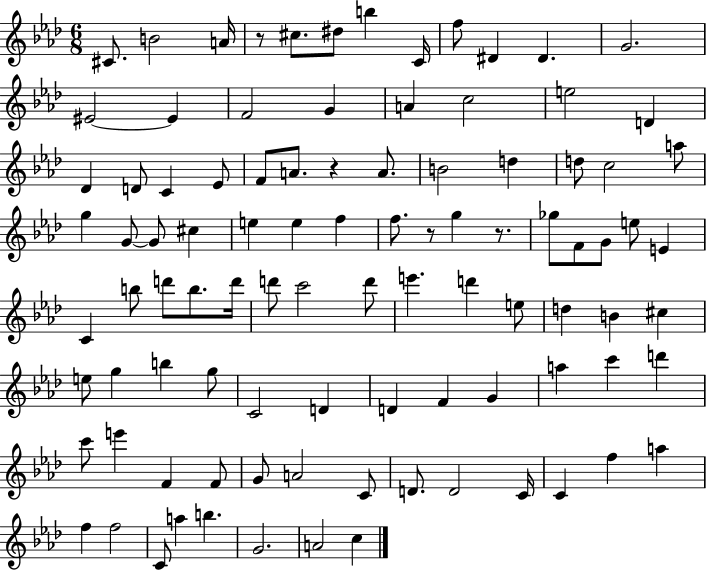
{
  \clef treble
  \numericTimeSignature
  \time 6/8
  \key aes \major
  cis'8. b'2 a'16 | r8 cis''8. dis''8 b''4 c'16 | f''8 dis'4 dis'4. | g'2. | \break eis'2~ eis'4 | f'2 g'4 | a'4 c''2 | e''2 d'4 | \break des'4 d'8 c'4 ees'8 | f'8 a'8. r4 a'8. | b'2 d''4 | d''8 c''2 a''8 | \break g''4 g'8~ g'8 cis''4 | e''4 e''4 f''4 | f''8. r8 g''4 r8. | ges''8 f'8 g'8 e''8 e'4 | \break c'4 b''8 d'''8 b''8. d'''16 | d'''8 c'''2 d'''8 | e'''4. d'''4 e''8 | d''4 b'4 cis''4 | \break e''8 g''4 b''4 g''8 | c'2 d'4 | d'4 f'4 g'4 | a''4 c'''4 d'''4 | \break c'''8 e'''4 f'4 f'8 | g'8 a'2 c'8 | d'8. d'2 c'16 | c'4 f''4 a''4 | \break f''4 f''2 | c'8 a''4 b''4. | g'2. | a'2 c''4 | \break \bar "|."
}